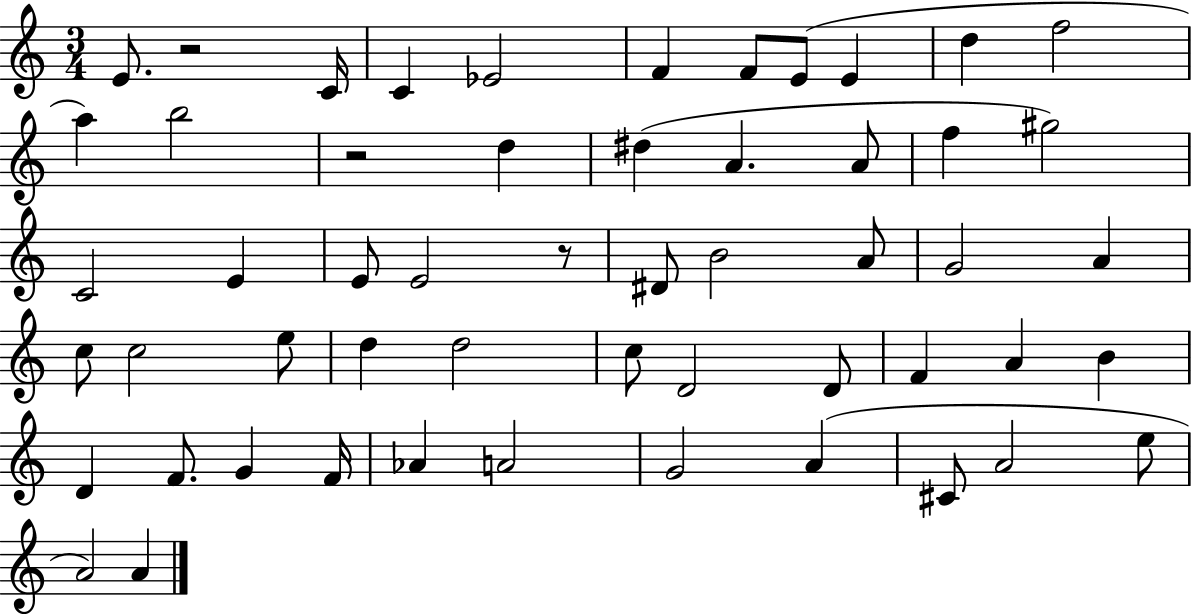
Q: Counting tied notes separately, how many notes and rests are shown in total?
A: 54